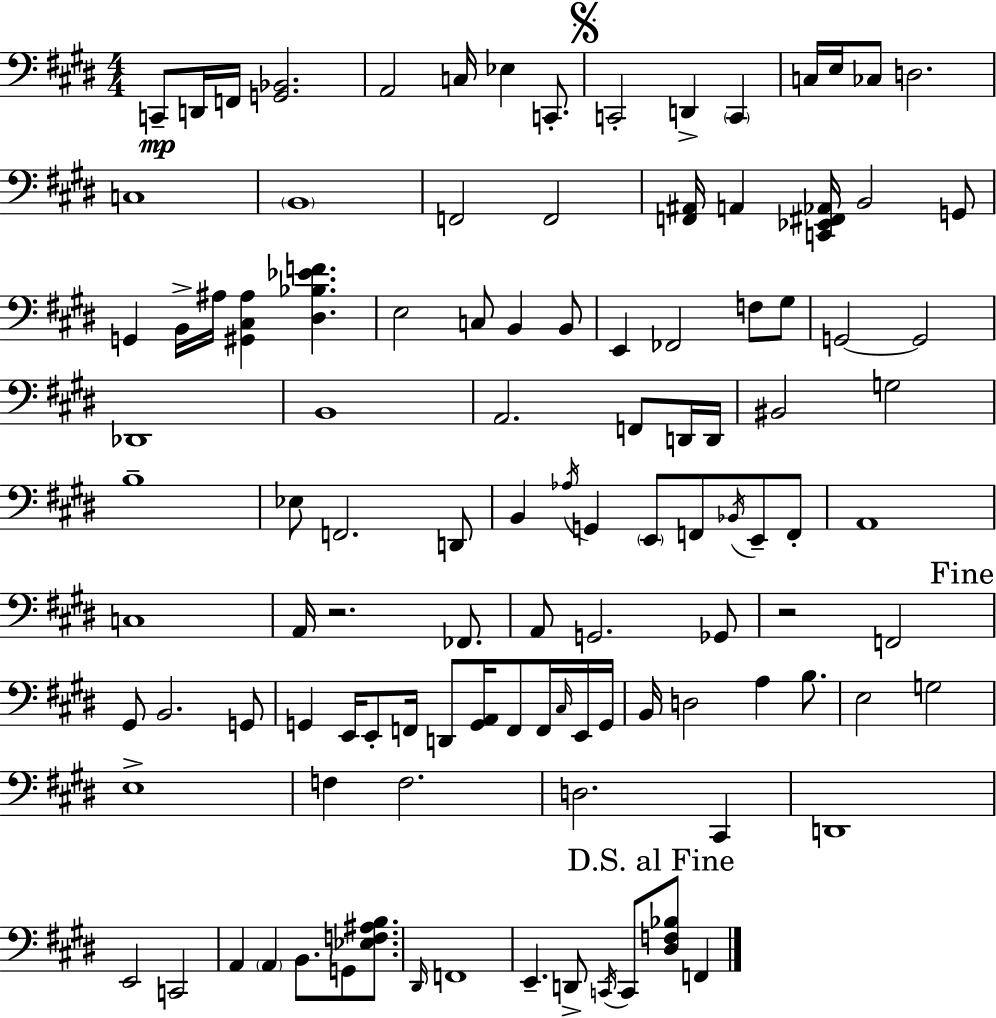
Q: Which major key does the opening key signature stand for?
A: E major